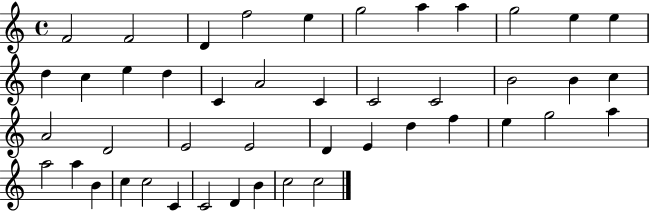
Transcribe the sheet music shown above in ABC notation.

X:1
T:
M:C
L:1/8
K:C
F4 F4 | D2 f4 e2 | g4 a2 a2 | g4 e2 e2 |
d2 c2 e2 d2 | C2 A4 C2 | C4 C4 | B4 B2 c2 |
A4 D4 | E4 E4 | D2 E2 d2 f2 | e2 g4 a2 |
a4 a2 B2 | c2 c4 C2 | C4 D2 B2 | c4 c4 |]